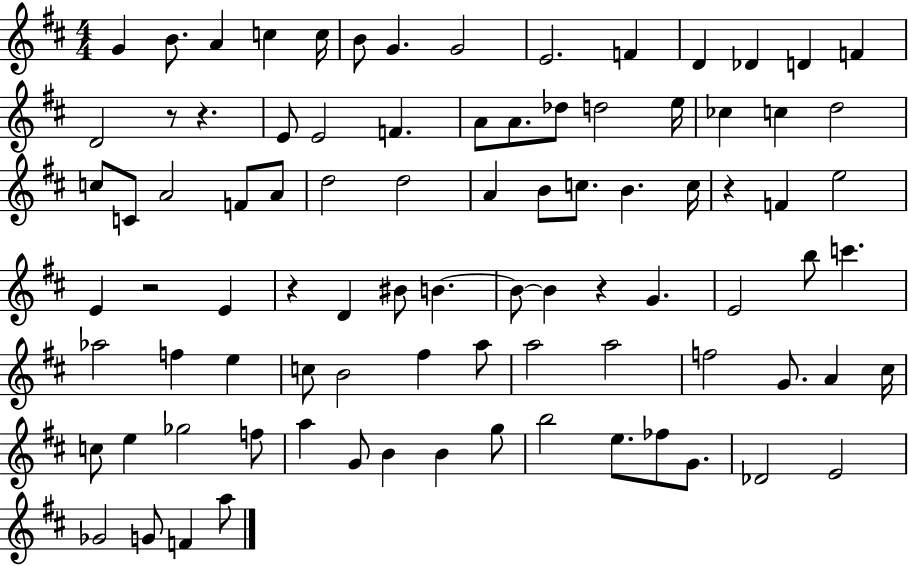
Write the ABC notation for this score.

X:1
T:
M:4/4
L:1/8
K:D
G2 B3/2 A2 =c2 =c/2 | B G3 G4 | E6 =F2 | D2 _D2 =D2 =F2 |
D4 z z3 | E E4 =F3 | A A3/2 _d =d4 e/2 | _c2 =c2 d4 |
=c =C A4 =F A | d4 d4 | A2 B =c3/2 B3 =c/2 | z2 =F2 e4 |
E2 z4 E2 | z2 D2 ^B =B3- | B- B2 z2 G3 | E4 b =c'3 |
_a4 =f2 e2 | =c B4 f2 a | a4 a4 | =f4 G3/2 A2 c/2 |
=c e2 _g4 =f | a2 G B2 B2 g | b4 e3/2 _f G3/2 | _D4 E4 |
_G4 =G =F2 a |]